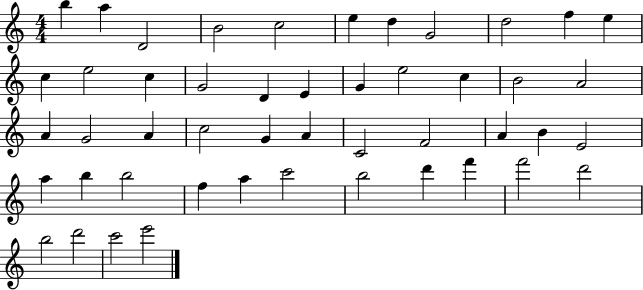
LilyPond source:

{
  \clef treble
  \numericTimeSignature
  \time 4/4
  \key c \major
  b''4 a''4 d'2 | b'2 c''2 | e''4 d''4 g'2 | d''2 f''4 e''4 | \break c''4 e''2 c''4 | g'2 d'4 e'4 | g'4 e''2 c''4 | b'2 a'2 | \break a'4 g'2 a'4 | c''2 g'4 a'4 | c'2 f'2 | a'4 b'4 e'2 | \break a''4 b''4 b''2 | f''4 a''4 c'''2 | b''2 d'''4 f'''4 | f'''2 d'''2 | \break b''2 d'''2 | c'''2 e'''2 | \bar "|."
}